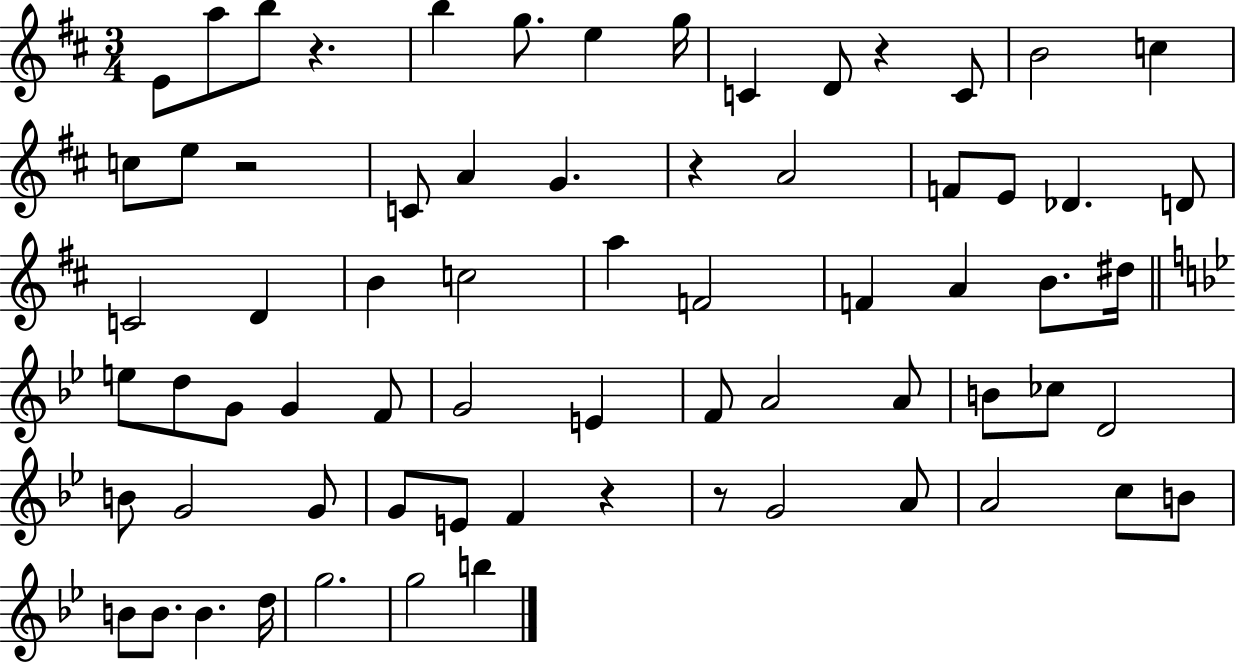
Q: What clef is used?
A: treble